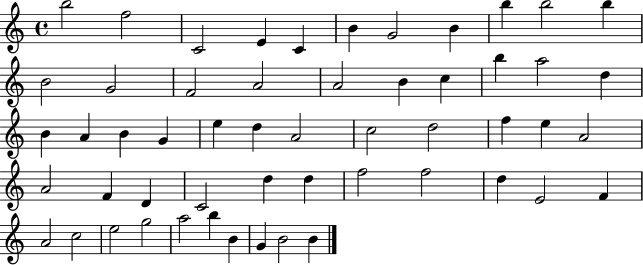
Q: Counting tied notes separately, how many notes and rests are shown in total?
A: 54